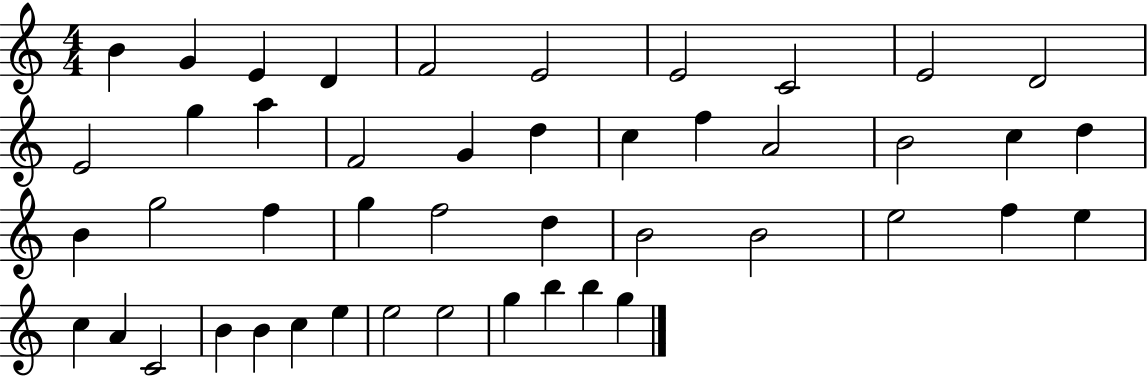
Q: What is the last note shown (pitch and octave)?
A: G5